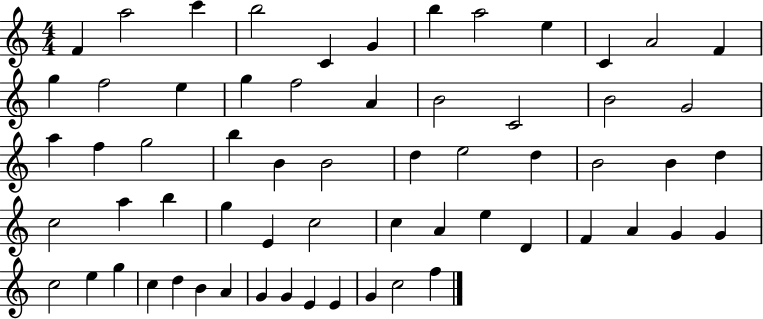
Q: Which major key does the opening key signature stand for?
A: C major